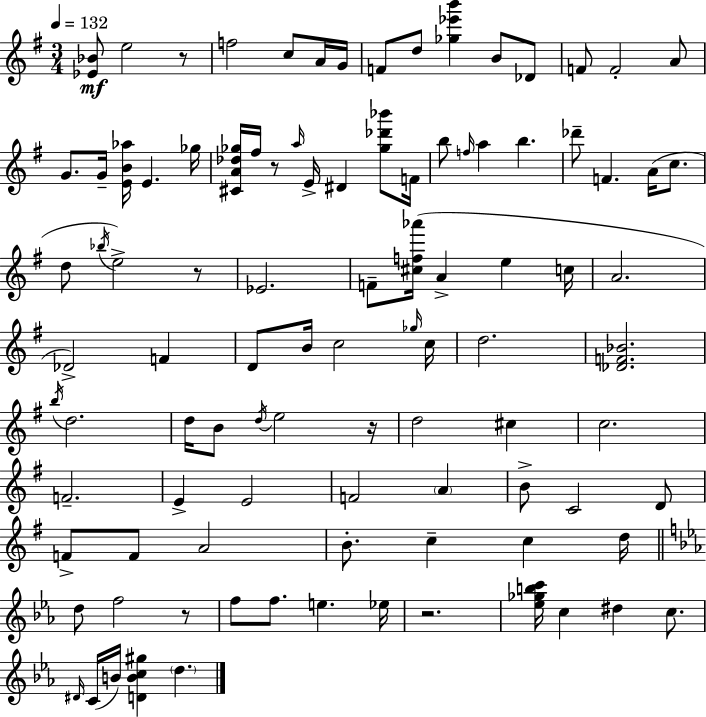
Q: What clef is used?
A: treble